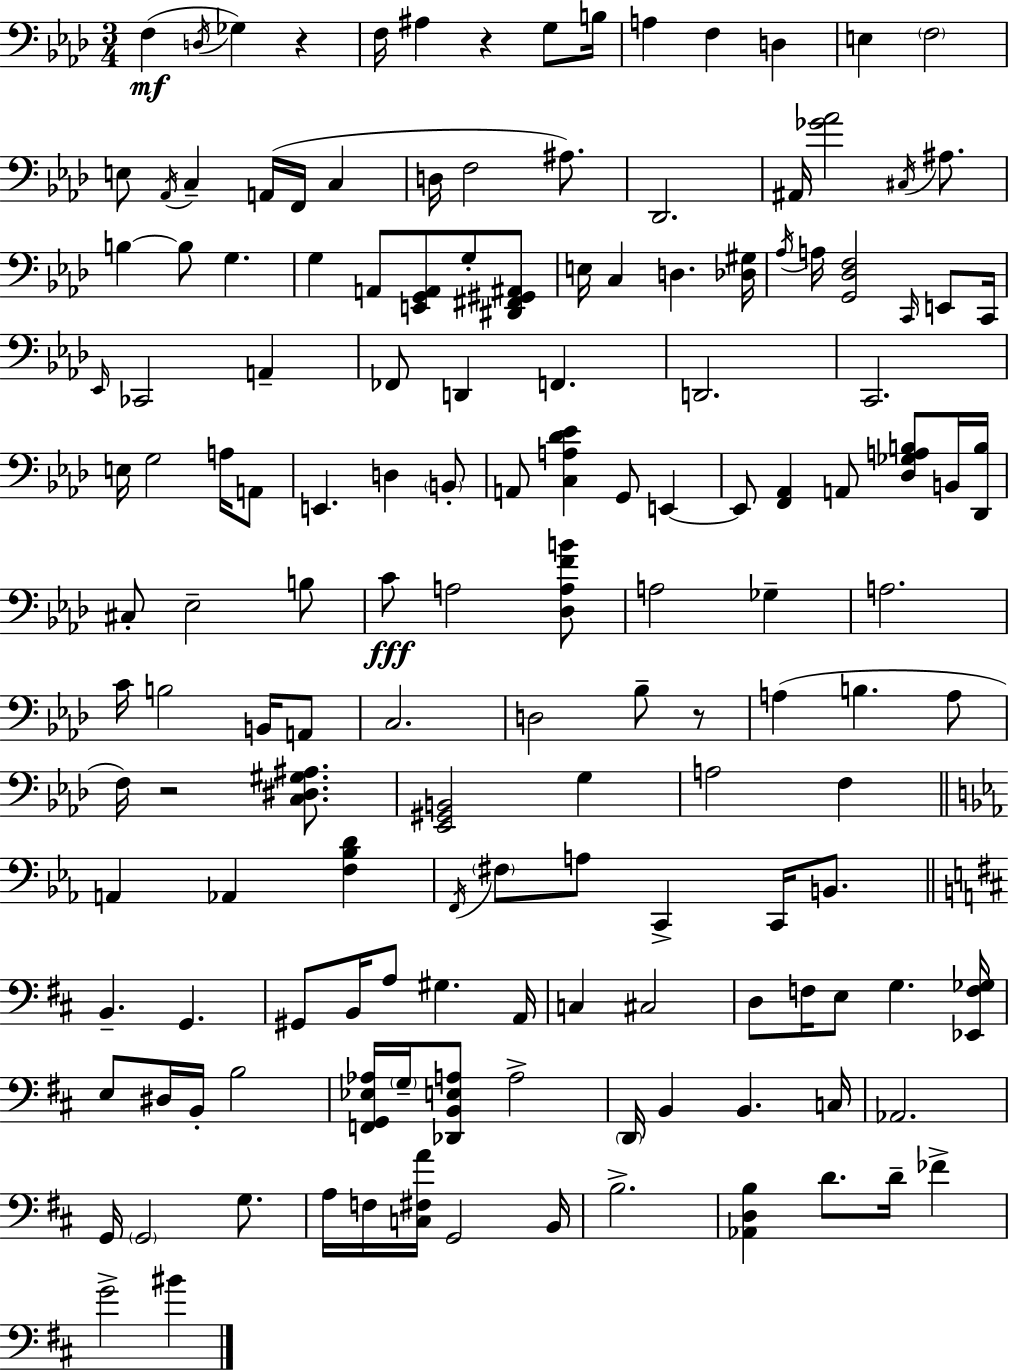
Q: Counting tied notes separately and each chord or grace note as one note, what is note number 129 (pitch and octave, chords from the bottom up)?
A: C3